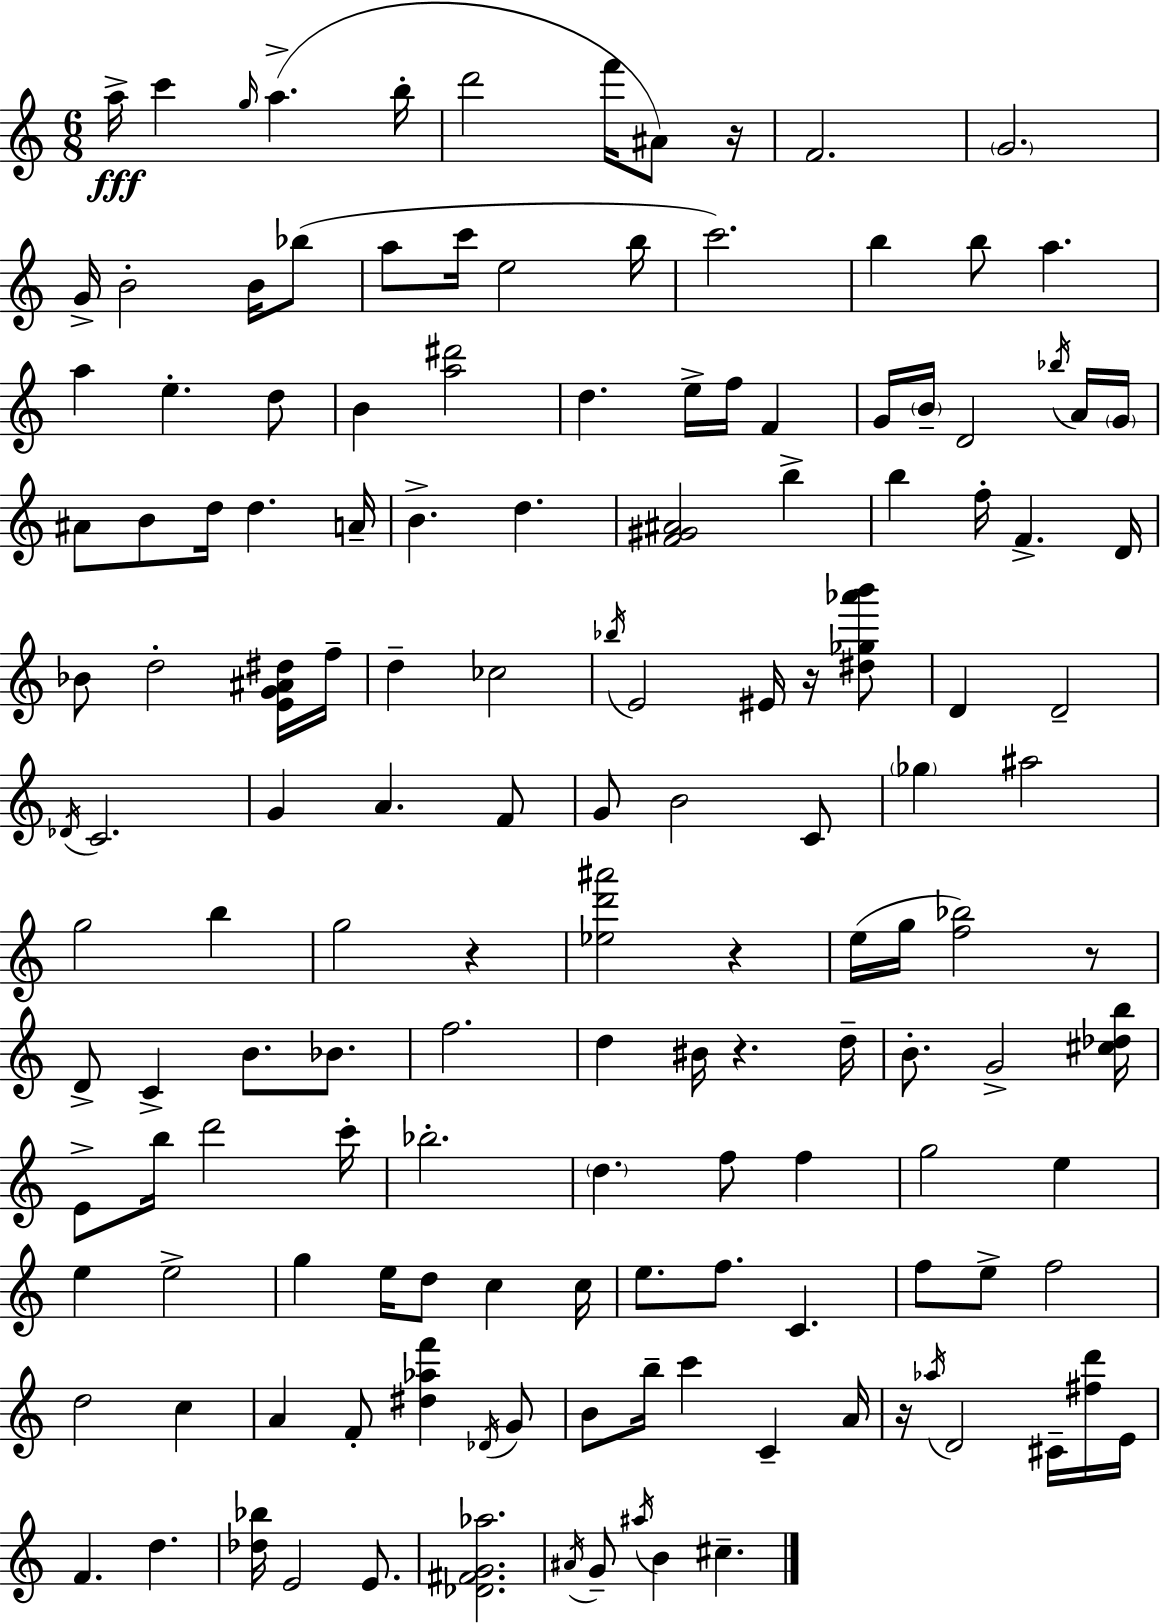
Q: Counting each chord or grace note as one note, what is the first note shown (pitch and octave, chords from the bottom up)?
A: A5